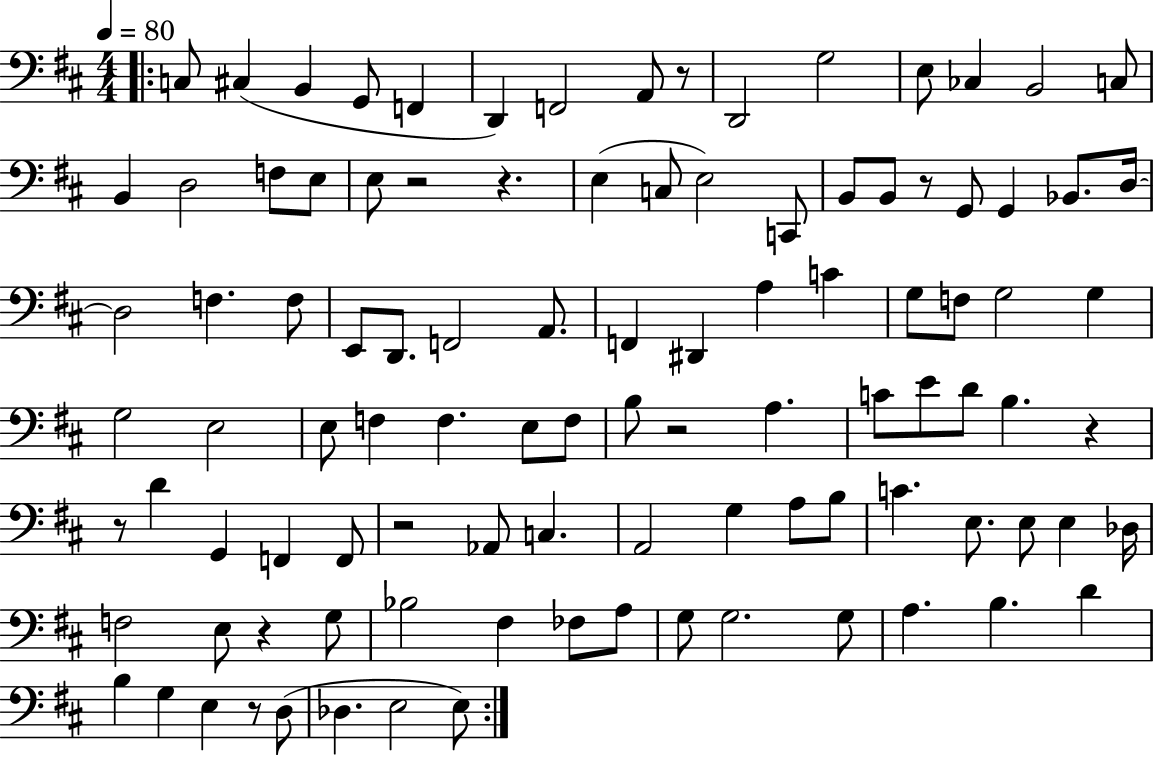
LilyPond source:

{
  \clef bass
  \numericTimeSignature
  \time 4/4
  \key d \major
  \tempo 4 = 80
  \repeat volta 2 { \bar ".|:" c8 cis4( b,4 g,8 f,4 | d,4) f,2 a,8 r8 | d,2 g2 | e8 ces4 b,2 c8 | \break b,4 d2 f8 e8 | e8 r2 r4. | e4( c8 e2) c,8 | b,8 b,8 r8 g,8 g,4 bes,8. d16~ | \break d2 f4. f8 | e,8 d,8. f,2 a,8. | f,4 dis,4 a4 c'4 | g8 f8 g2 g4 | \break g2 e2 | e8 f4 f4. e8 f8 | b8 r2 a4. | c'8 e'8 d'8 b4. r4 | \break r8 d'4 g,4 f,4 f,8 | r2 aes,8 c4. | a,2 g4 a8 b8 | c'4. e8. e8 e4 des16 | \break f2 e8 r4 g8 | bes2 fis4 fes8 a8 | g8 g2. g8 | a4. b4. d'4 | \break b4 g4 e4 r8 d8( | des4. e2 e8) | }
}